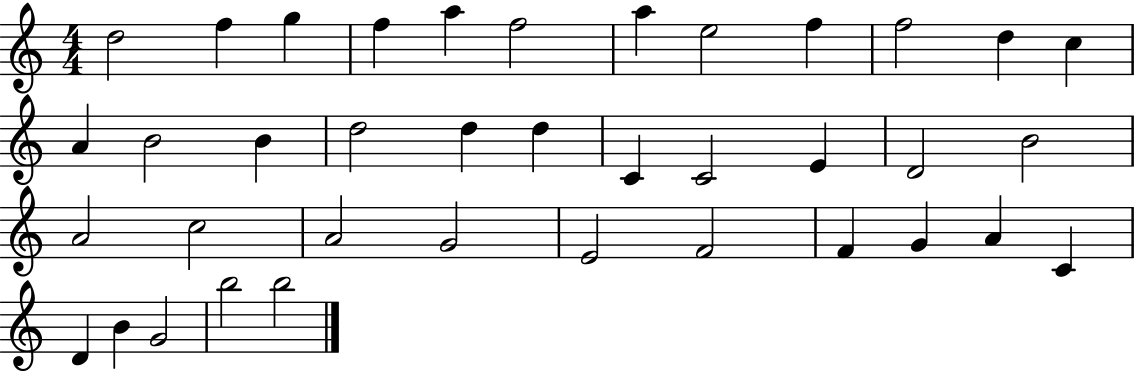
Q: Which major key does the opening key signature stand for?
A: C major